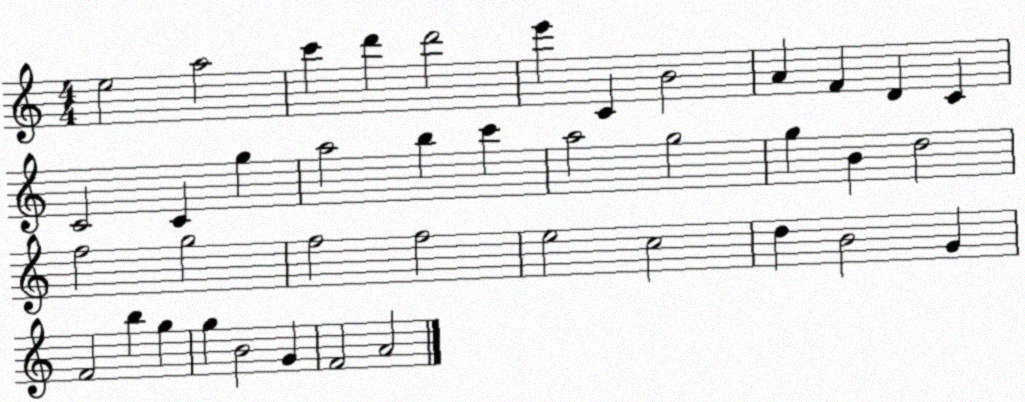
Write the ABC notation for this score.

X:1
T:
M:4/4
L:1/8
K:C
e4 a4 | c'2 d'2 d'4 | e'2 C2 B4 | A2 F2 D2 C2 |
C4 C2 g2 | a4 b2 c'2 | a4 g4 | g2 B2 d4 |
f4 g4 | f4 f4 | e4 c4 | d2 B4 G2 |
F4 b2 g2 | g2 B4 G2 | F4 A4 |]